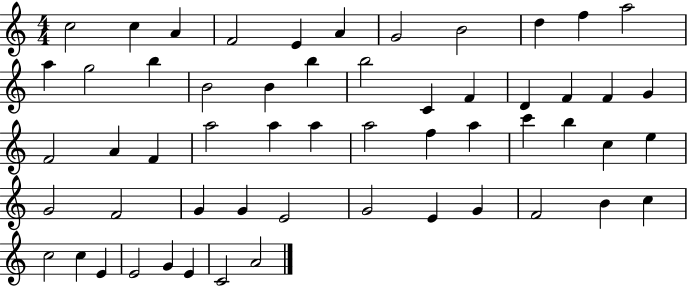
X:1
T:
M:4/4
L:1/8
K:C
c4 c2 A2 | F4 E2 A2 | G4 B4 | d2 f2 a4 |
a2 g4 b2 | B4 B2 b2 | b4 C2 F2 | D2 F2 F2 G2 |
F4 A2 F2 | a4 a2 a2 | a4 f2 a2 | c'2 b2 c2 e2 |
G4 F4 | G2 G2 E4 | G4 E2 G2 | F4 B2 c2 |
c4 c2 E2 | E4 G2 E2 | C4 A4 |]